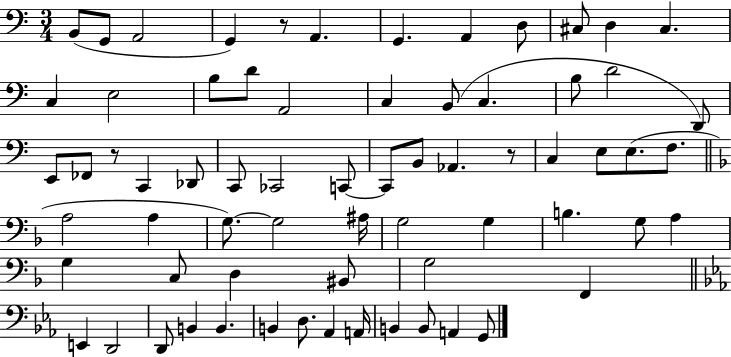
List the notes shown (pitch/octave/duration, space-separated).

B2/e G2/e A2/h G2/q R/e A2/q. G2/q. A2/q D3/e C#3/e D3/q C#3/q. C3/q E3/h B3/e D4/e A2/h C3/q B2/e C3/q. B3/e D4/h D2/e E2/e Fb2/e R/e C2/q Db2/e C2/e Cb2/h C2/e C2/e B2/e Ab2/q. R/e C3/q E3/e E3/e. F3/e. A3/h A3/q G3/e. G3/h A#3/s G3/h G3/q B3/q. G3/e A3/q G3/q C3/e D3/q B#2/e G3/h F2/q E2/q D2/h D2/e B2/q B2/q. B2/q D3/e. Ab2/q A2/s B2/q B2/e A2/q G2/e